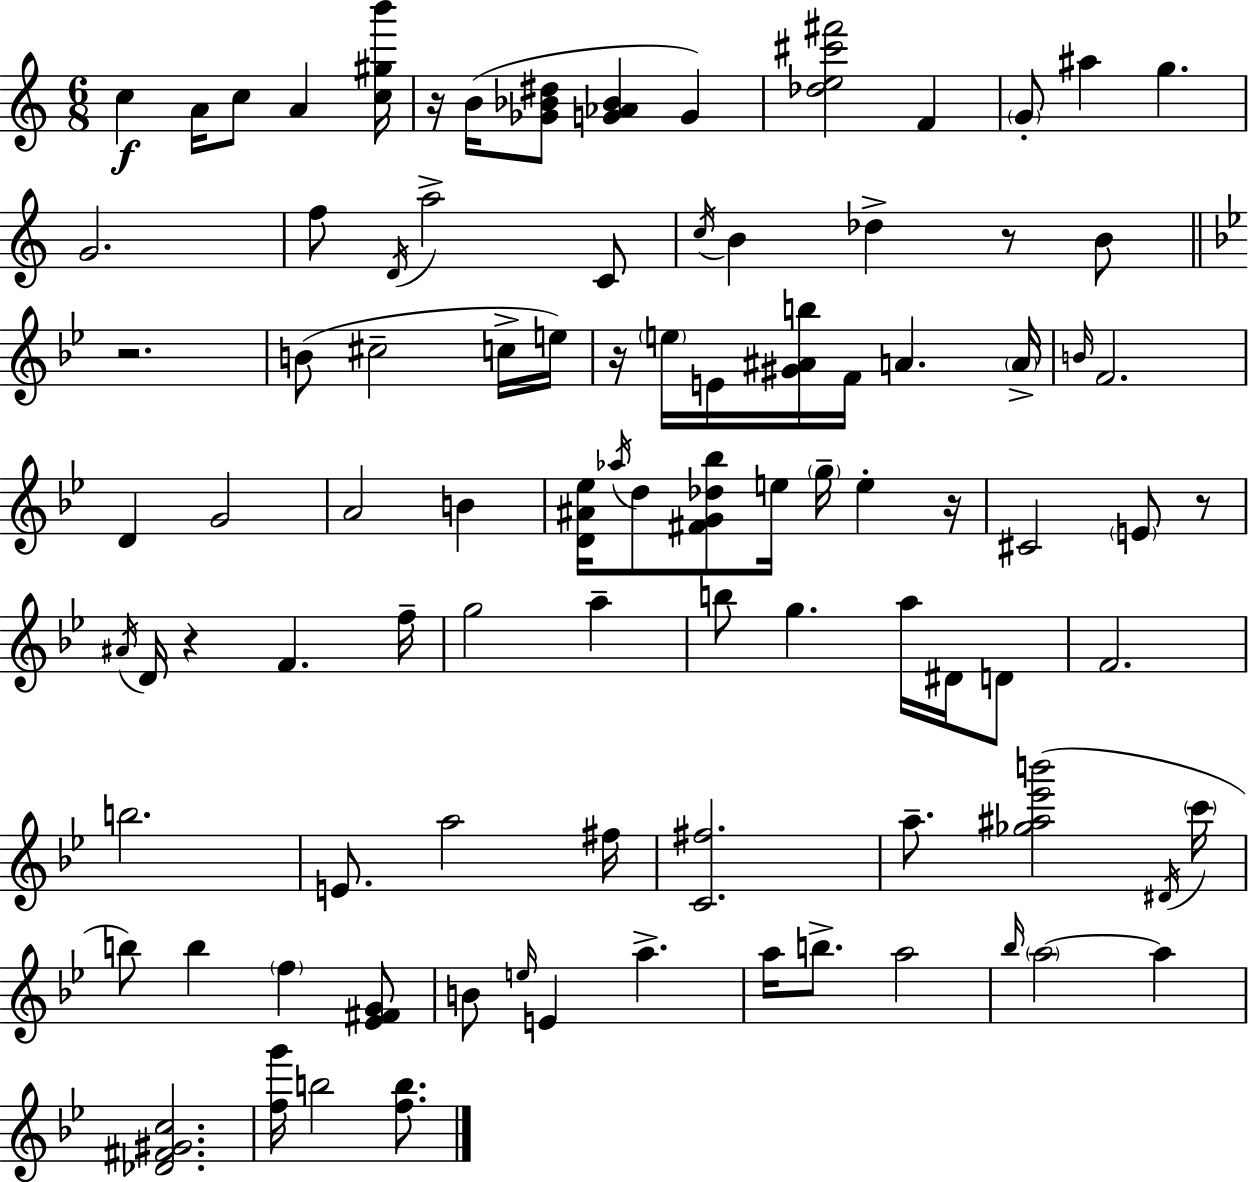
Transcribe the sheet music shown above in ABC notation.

X:1
T:
M:6/8
L:1/8
K:C
!f!c2 A/2 c A2 [c^gb']/2 | z/2 (B/2 [_G_B^d] [=G_A_B]2 =G2) | [_de^c'^f']4 =F2 | .G ^a2 g3 |
G6 | f {/D/2} !accent!a4 C | {/c/2} B2 !accent!_d2 z B ||
K:Bb
z6 | (=B !tenuto!^c4 !accent!=c/2 =e/2) | z/2 =e/2 =E/2 [^G^A=b]/2 F/2 =A3 !accent!=A/2 | {=B/2} F6 |
D2 G4 | A4 =B2 | [D^Ae]/2 {/_a/2} d [^FG_db] =e/2 !tenuto!g/2 .=e2 z/2 | ^C4 =E z |
{/^A/2} D/2 z2 F3 !tenuto!f/2 | g4 !tenuto!a2 | =b g3 a/2 ^D/2 =D | F6 |
=b6 | =E3/2 a4 ^f/2 | [C^f]6 | !tenuto!a3/2 ([_g^ae'=b']4 {/^D/2} c'/2 |
=b) =b2 f2 [E^FG] | =B {=e/2} =E2 !accent!a3 | a/2 !accent!=b3/2 a4 | {b/2} a4- a2 |
[_D^F^Gc]6 | [fg']/2 =b4 [f=b]3/2 |]